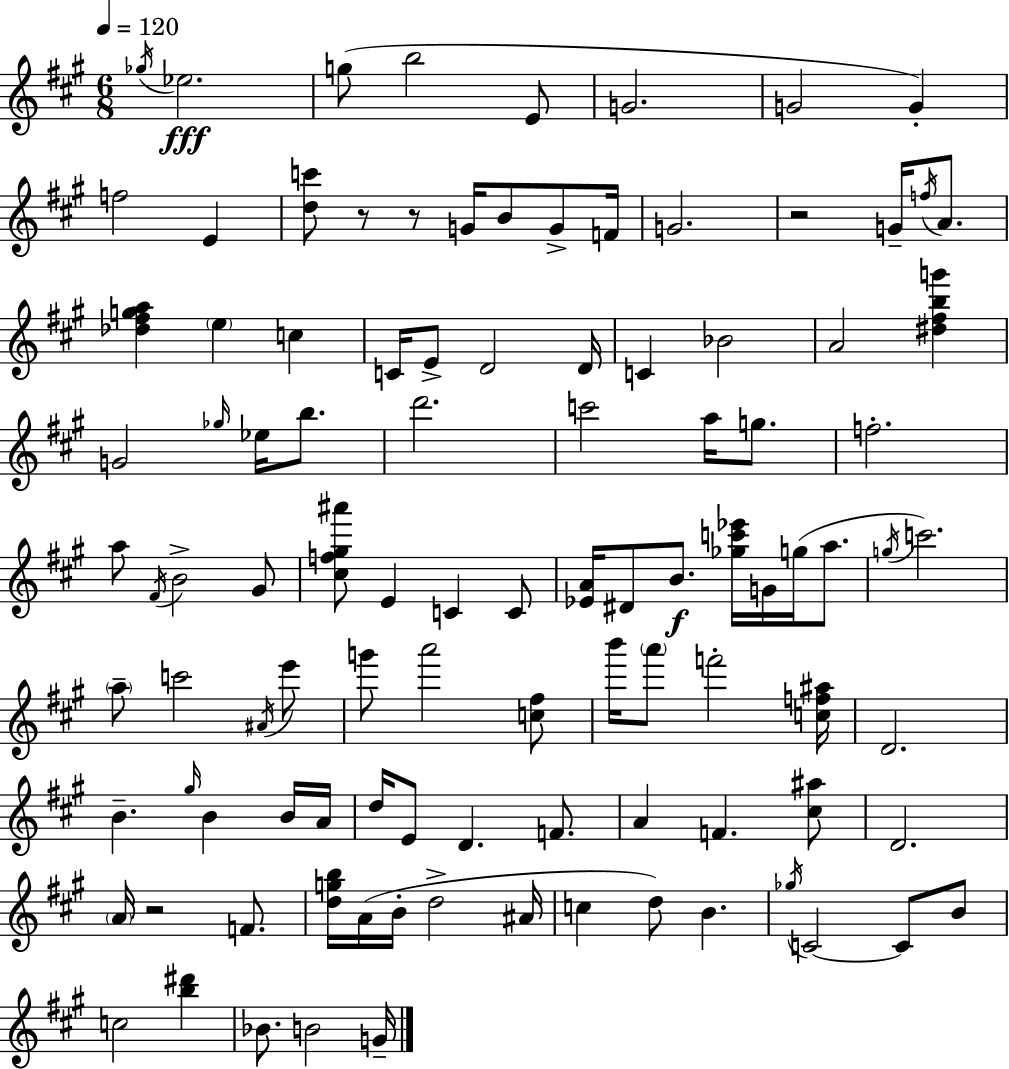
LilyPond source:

{
  \clef treble
  \numericTimeSignature
  \time 6/8
  \key a \major
  \tempo 4 = 120
  \acciaccatura { ges''16 }\fff ees''2. | g''8( b''2 e'8 | g'2. | g'2 g'4-.) | \break f''2 e'4 | <d'' c'''>8 r8 r8 g'16 b'8 g'8-> f'16 | g'2. | r2 g'16-- \acciaccatura { f''16 } a'8. | \break <des'' fis'' g'' a''>4 \parenthesize e''4 c''4 | c'16 e'8-> d'2 d'16 | c'4 bes'2 | a'2 <dis'' fis'' b'' g'''>4 | \break g'2 \grace { ges''16 } ees''16 b''8. | d'''2. | c'''2 a''16 g''8. | f''2.-. | \break a''8 \acciaccatura { fis'16 } b'2-> gis'8 | <cis'' f'' gis'' ais'''>8 e'4 c'4 c'8 | <ees' a'>16 dis'8 b'8.\f <ges'' c''' ees'''>16 g'16 g''16( a''8. | \acciaccatura { g''16 } c'''2.) | \break \parenthesize a''8-- c'''2 \acciaccatura { ais'16 } e'''8 | g'''8 a'''2 <c'' fis''>8 | b'''16 \parenthesize a'''8 f'''2-. <c'' f'' ais''>16 | d'2. | \break b'4.-- \grace { gis''16 } b'4 b'16 a'16 | d''16 e'8 d'4. f'8. | a'4 f'4. <cis'' ais''>8 | d'2. | \break \parenthesize a'16 r2 f'8. | <d'' g'' b''>16 a'16( b'16-. d''2-> ais'16 | c''4 d''8) b'4. | \acciaccatura { ges''16 } c'2~ c'8 b'8 | \break c''2 <b'' dis'''>4 | bes'8. b'2 g'16-- | \bar "|."
}